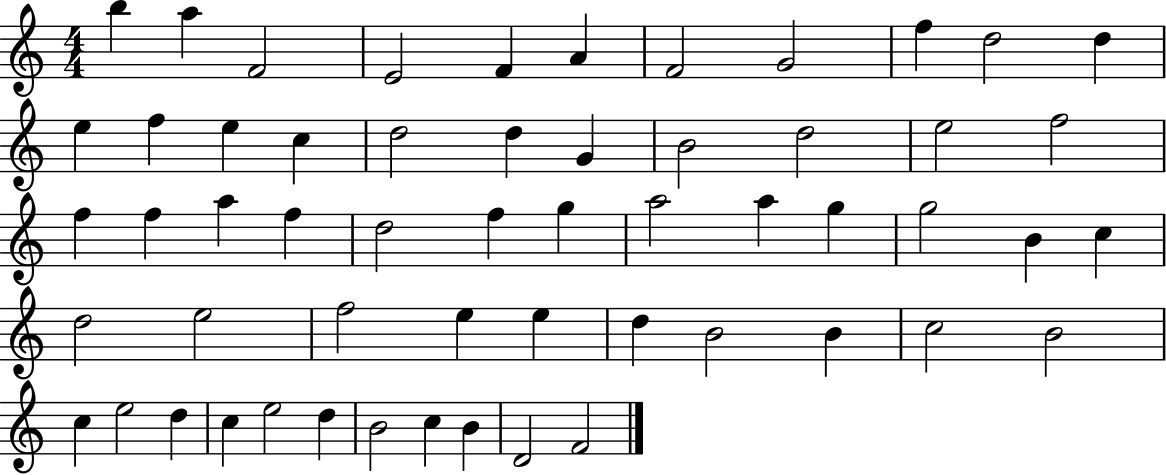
B5/q A5/q F4/h E4/h F4/q A4/q F4/h G4/h F5/q D5/h D5/q E5/q F5/q E5/q C5/q D5/h D5/q G4/q B4/h D5/h E5/h F5/h F5/q F5/q A5/q F5/q D5/h F5/q G5/q A5/h A5/q G5/q G5/h B4/q C5/q D5/h E5/h F5/h E5/q E5/q D5/q B4/h B4/q C5/h B4/h C5/q E5/h D5/q C5/q E5/h D5/q B4/h C5/q B4/q D4/h F4/h